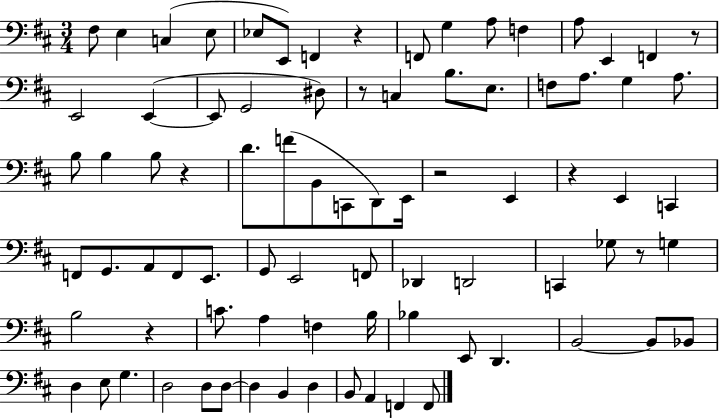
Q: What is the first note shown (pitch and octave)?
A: F#3